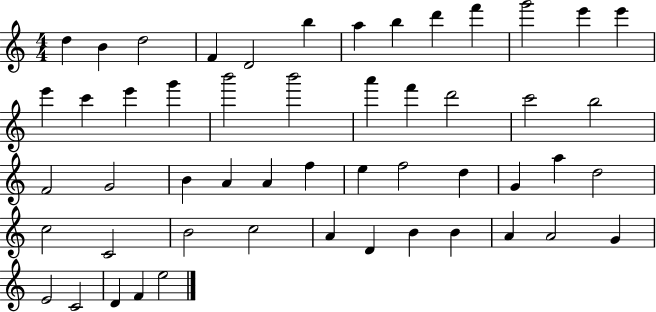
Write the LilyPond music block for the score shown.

{
  \clef treble
  \numericTimeSignature
  \time 4/4
  \key c \major
  d''4 b'4 d''2 | f'4 d'2 b''4 | a''4 b''4 d'''4 f'''4 | g'''2 e'''4 e'''4 | \break e'''4 c'''4 e'''4 g'''4 | b'''2 b'''2 | a'''4 f'''4 d'''2 | c'''2 b''2 | \break f'2 g'2 | b'4 a'4 a'4 f''4 | e''4 f''2 d''4 | g'4 a''4 d''2 | \break c''2 c'2 | b'2 c''2 | a'4 d'4 b'4 b'4 | a'4 a'2 g'4 | \break e'2 c'2 | d'4 f'4 e''2 | \bar "|."
}